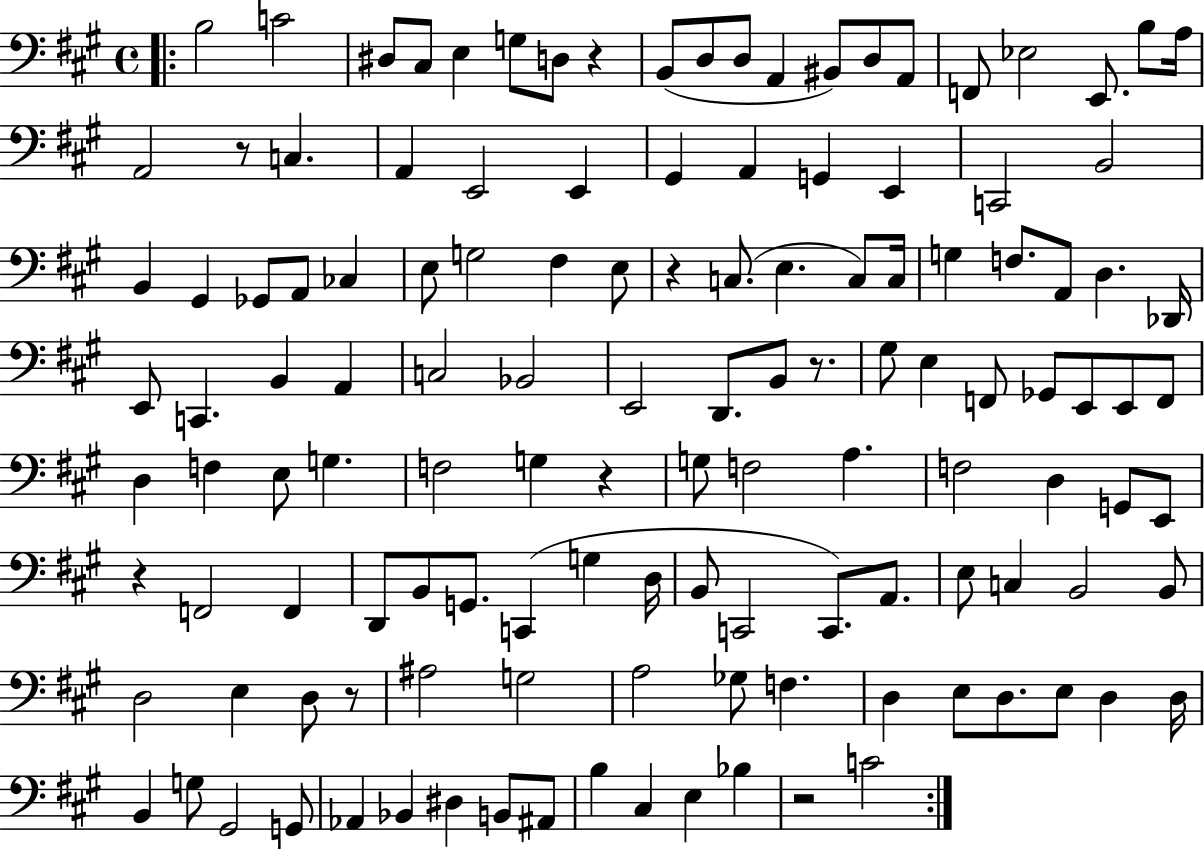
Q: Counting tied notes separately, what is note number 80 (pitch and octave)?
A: D2